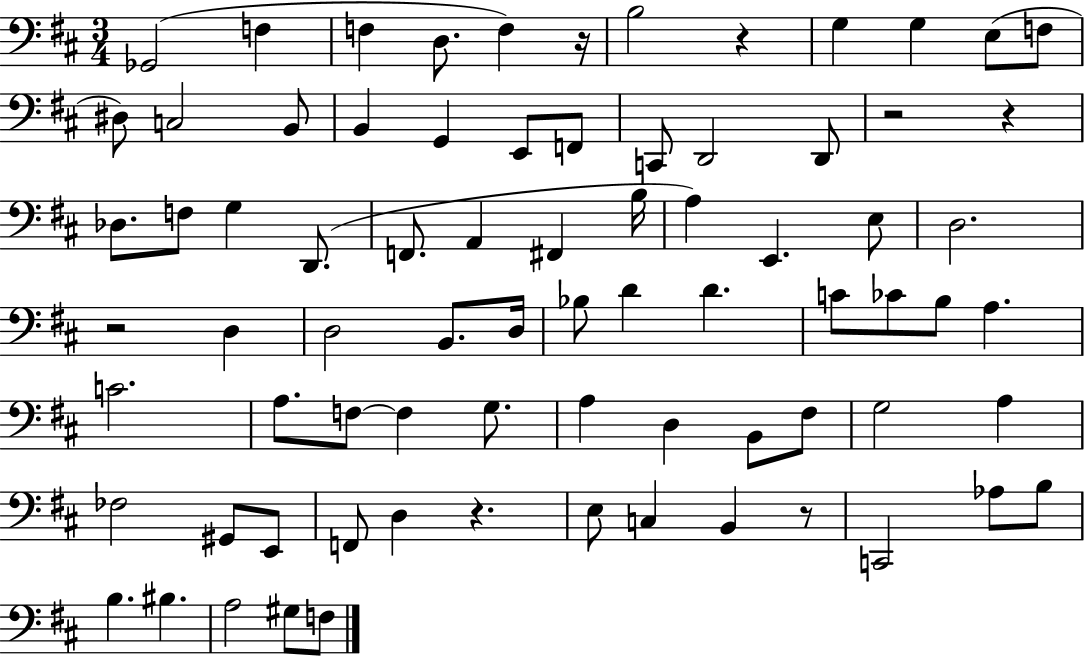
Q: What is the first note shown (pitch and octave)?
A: Gb2